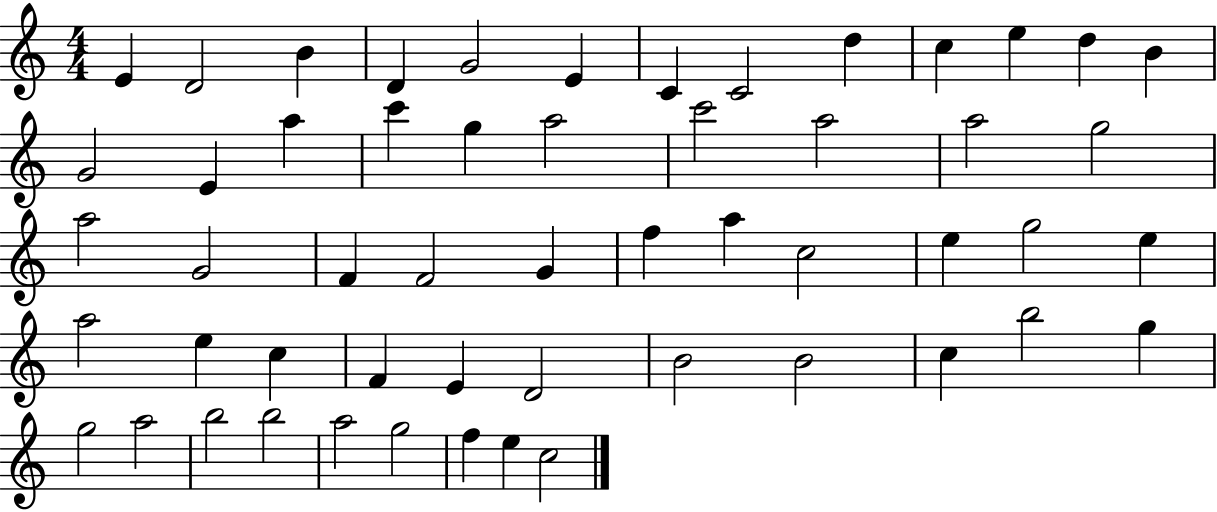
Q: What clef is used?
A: treble